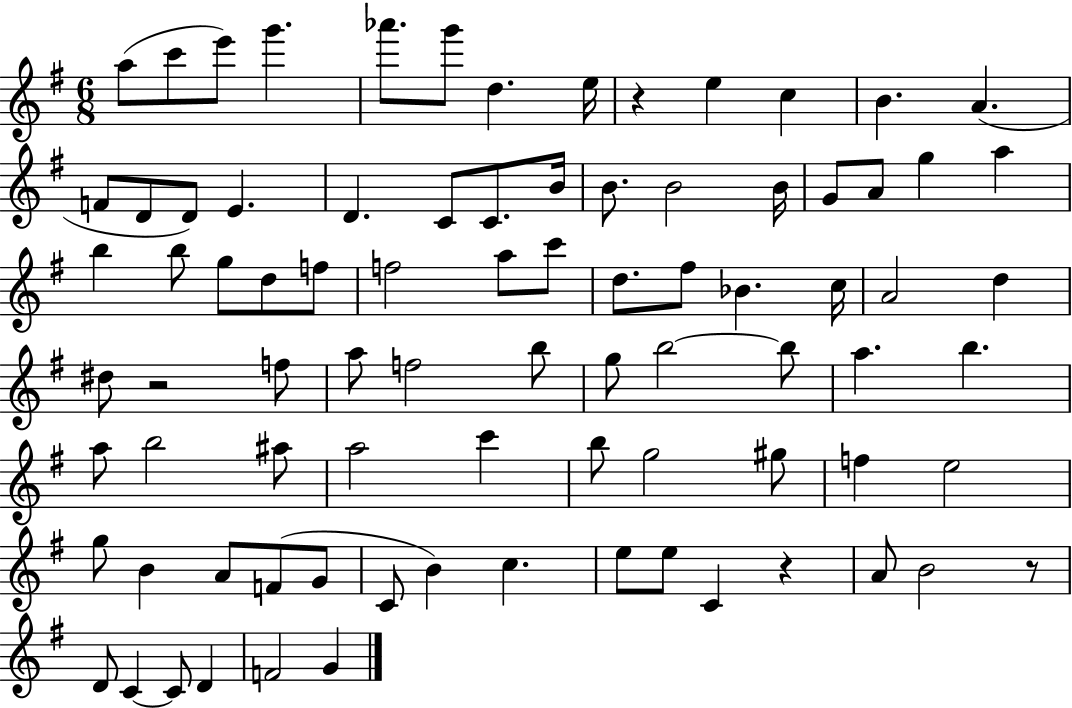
A5/e C6/e E6/e G6/q. Ab6/e. G6/e D5/q. E5/s R/q E5/q C5/q B4/q. A4/q. F4/e D4/e D4/e E4/q. D4/q. C4/e C4/e. B4/s B4/e. B4/h B4/s G4/e A4/e G5/q A5/q B5/q B5/e G5/e D5/e F5/e F5/h A5/e C6/e D5/e. F#5/e Bb4/q. C5/s A4/h D5/q D#5/e R/h F5/e A5/e F5/h B5/e G5/e B5/h B5/e A5/q. B5/q. A5/e B5/h A#5/e A5/h C6/q B5/e G5/h G#5/e F5/q E5/h G5/e B4/q A4/e F4/e G4/e C4/e B4/q C5/q. E5/e E5/e C4/q R/q A4/e B4/h R/e D4/e C4/q C4/e D4/q F4/h G4/q